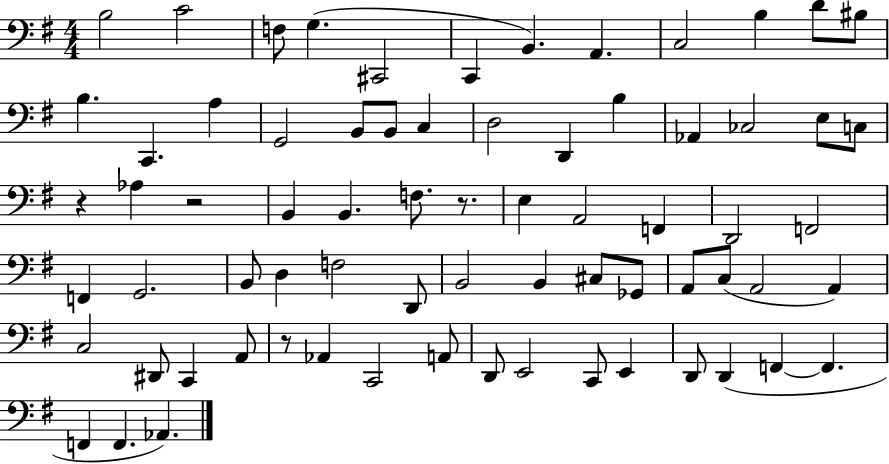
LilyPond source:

{
  \clef bass
  \numericTimeSignature
  \time 4/4
  \key g \major
  b2 c'2 | f8 g4.( cis,2 | c,4 b,4.) a,4. | c2 b4 d'8 bis8 | \break b4. c,4. a4 | g,2 b,8 b,8 c4 | d2 d,4 b4 | aes,4 ces2 e8 c8 | \break r4 aes4 r2 | b,4 b,4. f8. r8. | e4 a,2 f,4 | d,2 f,2 | \break f,4 g,2. | b,8 d4 f2 d,8 | b,2 b,4 cis8 ges,8 | a,8 c8( a,2 a,4) | \break c2 dis,8 c,4 a,8 | r8 aes,4 c,2 a,8 | d,8 e,2 c,8 e,4 | d,8 d,4( f,4~ f,4. | \break f,4 f,4. aes,4.) | \bar "|."
}